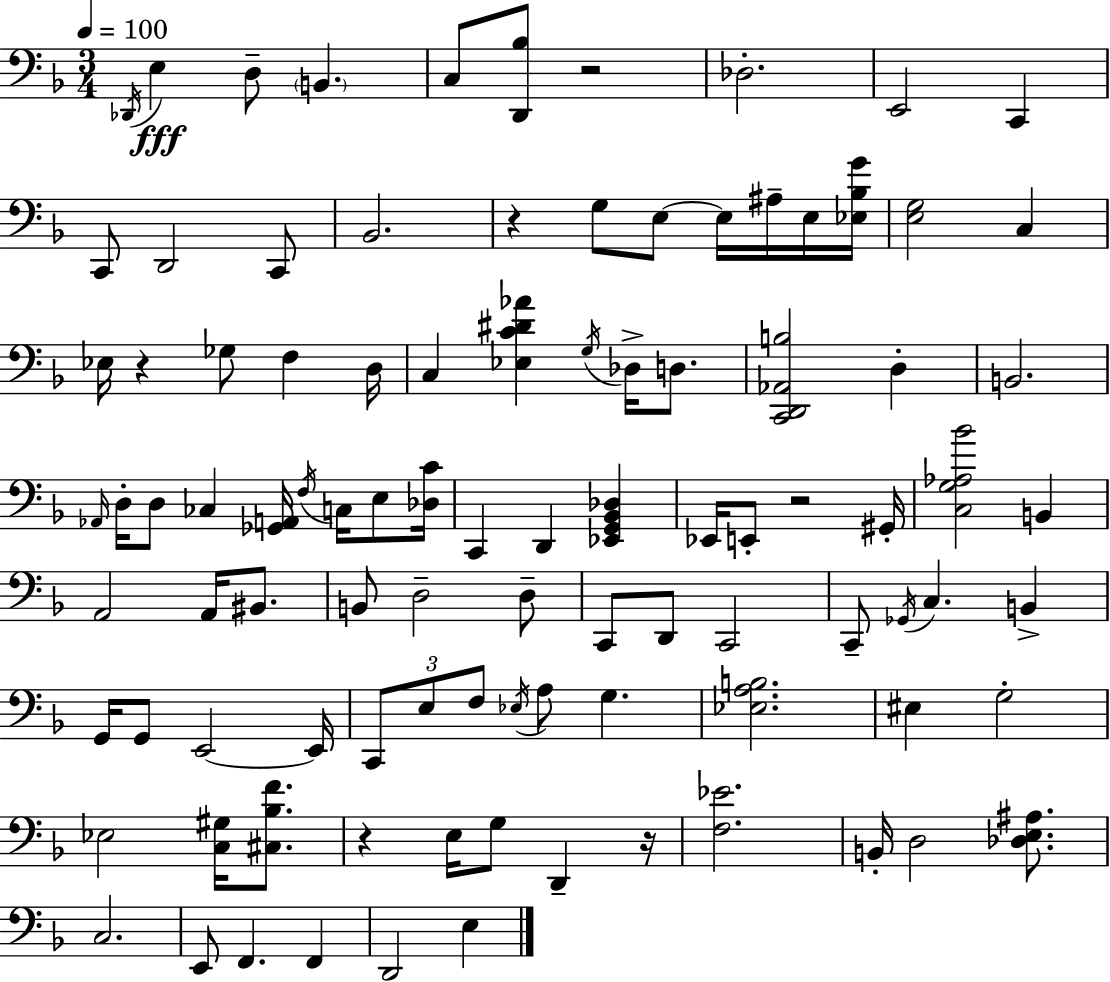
X:1
T:
M:3/4
L:1/8
Q:1/4=100
K:Dm clef=bass
{/_D,,/2} !fff!E,2 !tenuto!=D, =B,,3 | C, [D,,B,] z4 | ._D,6 | E,,4 C,,2 |
C,, D,,4 C,, | B,,6 | z2 G, E,- E,/2 !tenuto!^A,/2 E,/2 [_E,B,G]/2 | [E,G,]4 C,2 |
_E,/2 z2 _G, F,2 D,/2 | C,2 [_E,C^D_A]2 {/G,/2} !accent!_D,/2 =D,3/2 | [C,,D,,_A,,=B,]4 .D,2 | =B,,6 |
{_A,,/2} .D,/2 D, _C,2 [_G,,=A,,]/2 {/F,/2} =C,/2 E, [_D,=C]/2 | C,,2 D,,2 [_E,,G,,B,,_D,]2 | _E,,/2 .=E,, z4 .^G,,/2 | [C,G,_A,B]4 =B,,2 |
A,,4 A,,/2 ^B,,3/2 | =B,, !tenuto!D,4 !tenuto!D, | C,, D,, C,,4 | !tenuto!C,, {/_G,,/2} C,3 !accent!=B,,2 |
G,,/2 G,, E,,4- E,,/2 | (3C,, E, F, {/_E,/2} A, G,3 | [_E,A,=B,]6 | ^E,2 .G,4 |
_E,4 [C,^G,]/2 [^C,B,F]3/2 | z2 E,/2 G, !tenuto!D,,2 z/2 | [F,_E]6 | .=B,,/2 D,4 [_D,E,^A,]3/2 |
C,6 | E,, F,,3 F,,2 | D,,4 E,2 |]